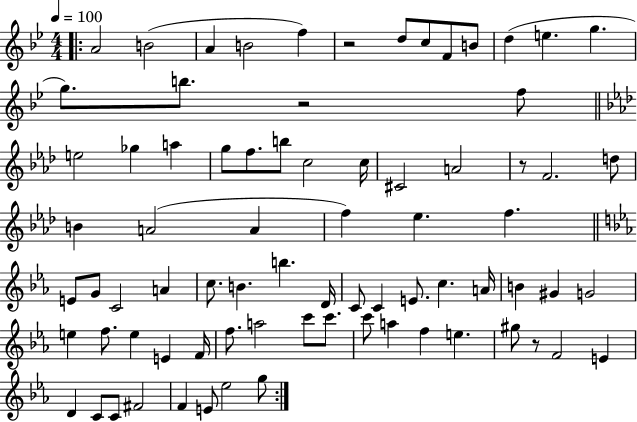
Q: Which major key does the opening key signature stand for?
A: Bb major